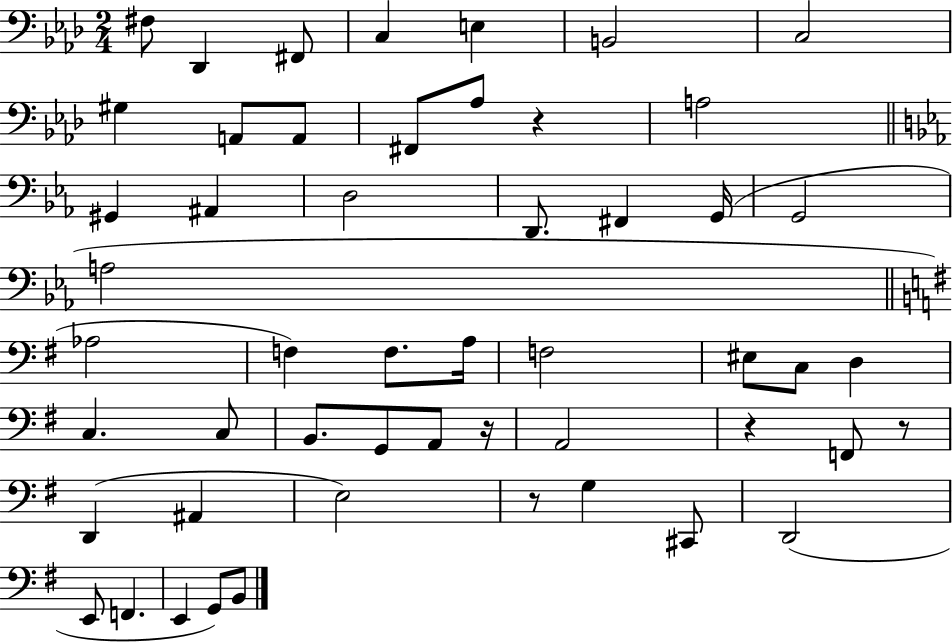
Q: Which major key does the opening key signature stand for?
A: Ab major